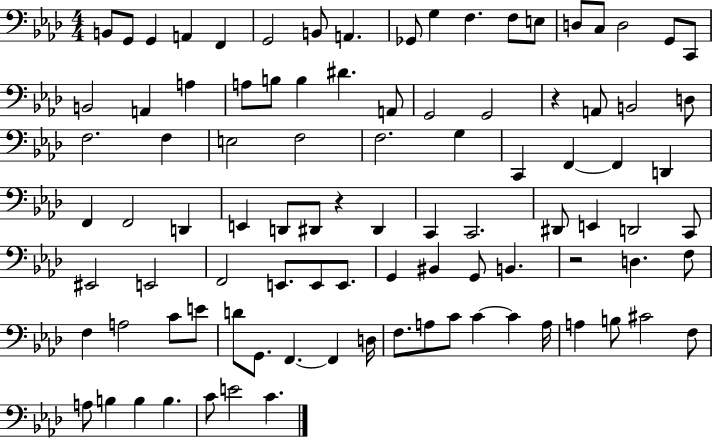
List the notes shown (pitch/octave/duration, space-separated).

B2/e G2/e G2/q A2/q F2/q G2/h B2/e A2/q. Gb2/e G3/q F3/q. F3/e E3/e D3/e C3/e D3/h G2/e C2/e B2/h A2/q A3/q A3/e B3/e B3/q D#4/q. A2/e G2/h G2/h R/q A2/e B2/h D3/e F3/h. F3/q E3/h F3/h F3/h. G3/q C2/q F2/q F2/q D2/q F2/q F2/h D2/q E2/q D2/e D#2/e R/q D#2/q C2/q C2/h. D#2/e E2/q D2/h C2/e E#2/h E2/h F2/h E2/e. E2/e E2/e. G2/q B#2/q G2/e B2/q. R/h D3/q. F3/e F3/q A3/h C4/e E4/e D4/e G2/e. F2/q. F2/q D3/s F3/e. A3/e C4/e C4/q C4/q A3/s A3/q B3/e C#4/h F3/e A3/e B3/q B3/q B3/q. C4/e E4/h C4/q.